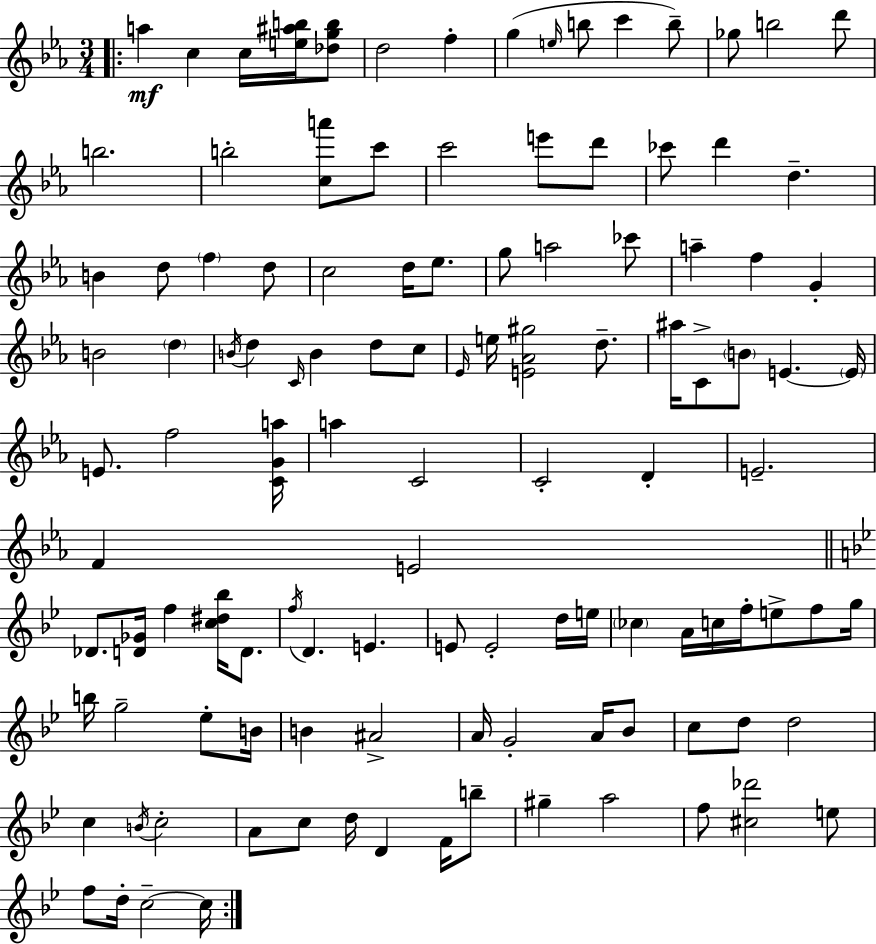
{
  \clef treble
  \numericTimeSignature
  \time 3/4
  \key ees \major
  \repeat volta 2 { \bar ".|:" a''4\mf c''4 c''16 <e'' ais'' b''>16 <des'' g'' b''>8 | d''2 f''4-. | g''4( \grace { e''16 } b''8 c'''4 b''8--) | ges''8 b''2 d'''8 | \break b''2. | b''2-. <c'' a'''>8 c'''8 | c'''2 e'''8 d'''8 | ces'''8 d'''4 d''4.-- | \break b'4 d''8 \parenthesize f''4 d''8 | c''2 d''16 ees''8. | g''8 a''2 ces'''8 | a''4-- f''4 g'4-. | \break b'2 \parenthesize d''4 | \acciaccatura { b'16 } d''4 \grace { c'16 } b'4 d''8 c''8 | \grace { ees'16 } e''16 <e' aes' gis''>2 d''8.-- | ais''16 c'8-> \parenthesize b'8 e'4.~ \parenthesize e'16 | \break e'8. f''2 <c' g' a''>16 | a''4 c'2 | c'2-. d'4-. | e'2.-- | \break f'4 e'2 | \bar "||" \break \key bes \major des'8. <d' ges'>16 f''4 <c'' dis'' bes''>16 d'8. | \acciaccatura { f''16 } d'4. e'4. | e'8 e'2-. d''16 e''16 | \parenthesize ces''4 a'16 c''16 f''16-. e''8-> f''8 g''16 | \break b''16 g''2-- ees''8-. b'16 | b'4 ais'2-> | a'16 g'2-. a'16 bes'8 | c''8 d''8 d''2 | \break c''4 \acciaccatura { b'16 } c''2-. | a'8 c''8 d''16 d'4 f'16 b''8-- | gis''4-- a''2 | f''8 <cis'' des'''>2 e''8 | \break f''8 d''16-. c''2--~ c''16 | }
}